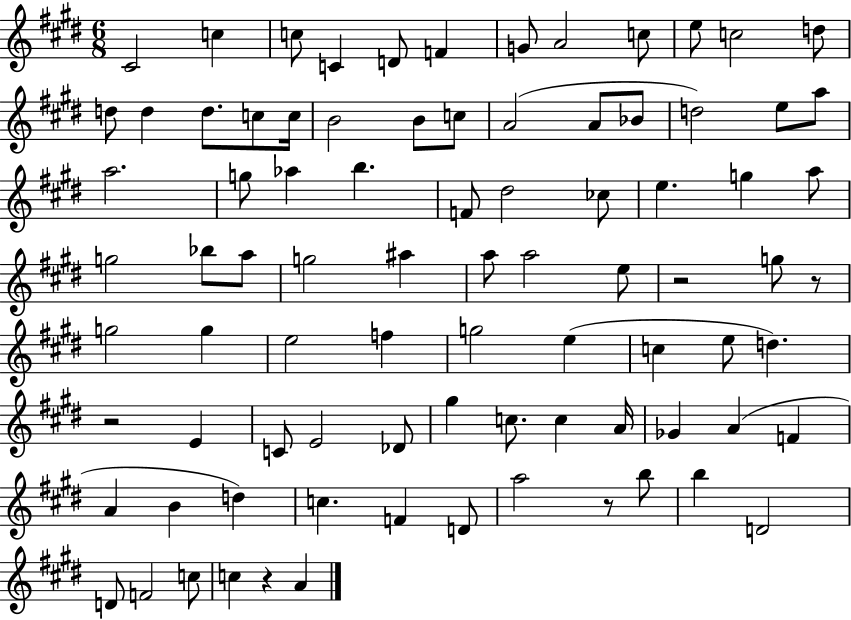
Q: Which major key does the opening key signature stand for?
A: E major